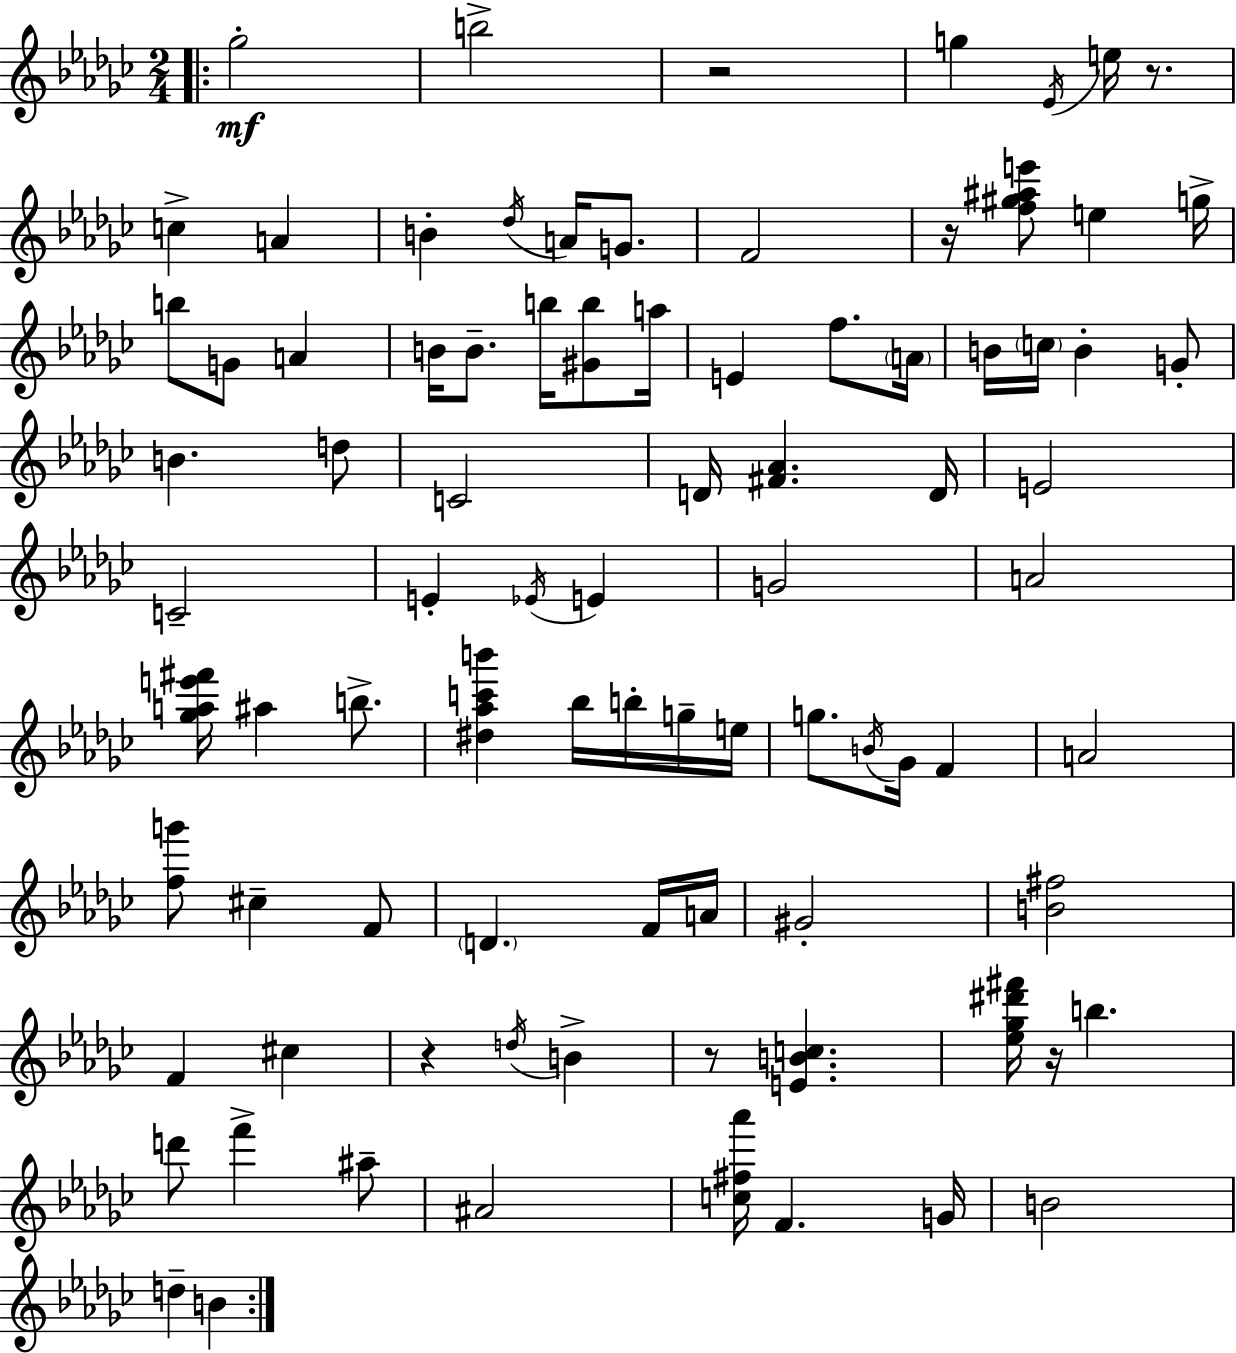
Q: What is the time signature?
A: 2/4